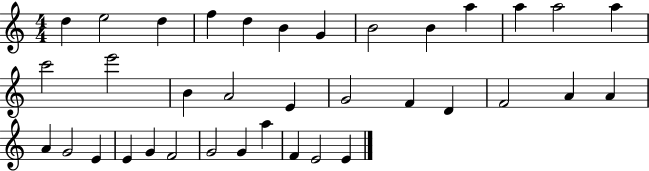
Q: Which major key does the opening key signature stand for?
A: C major